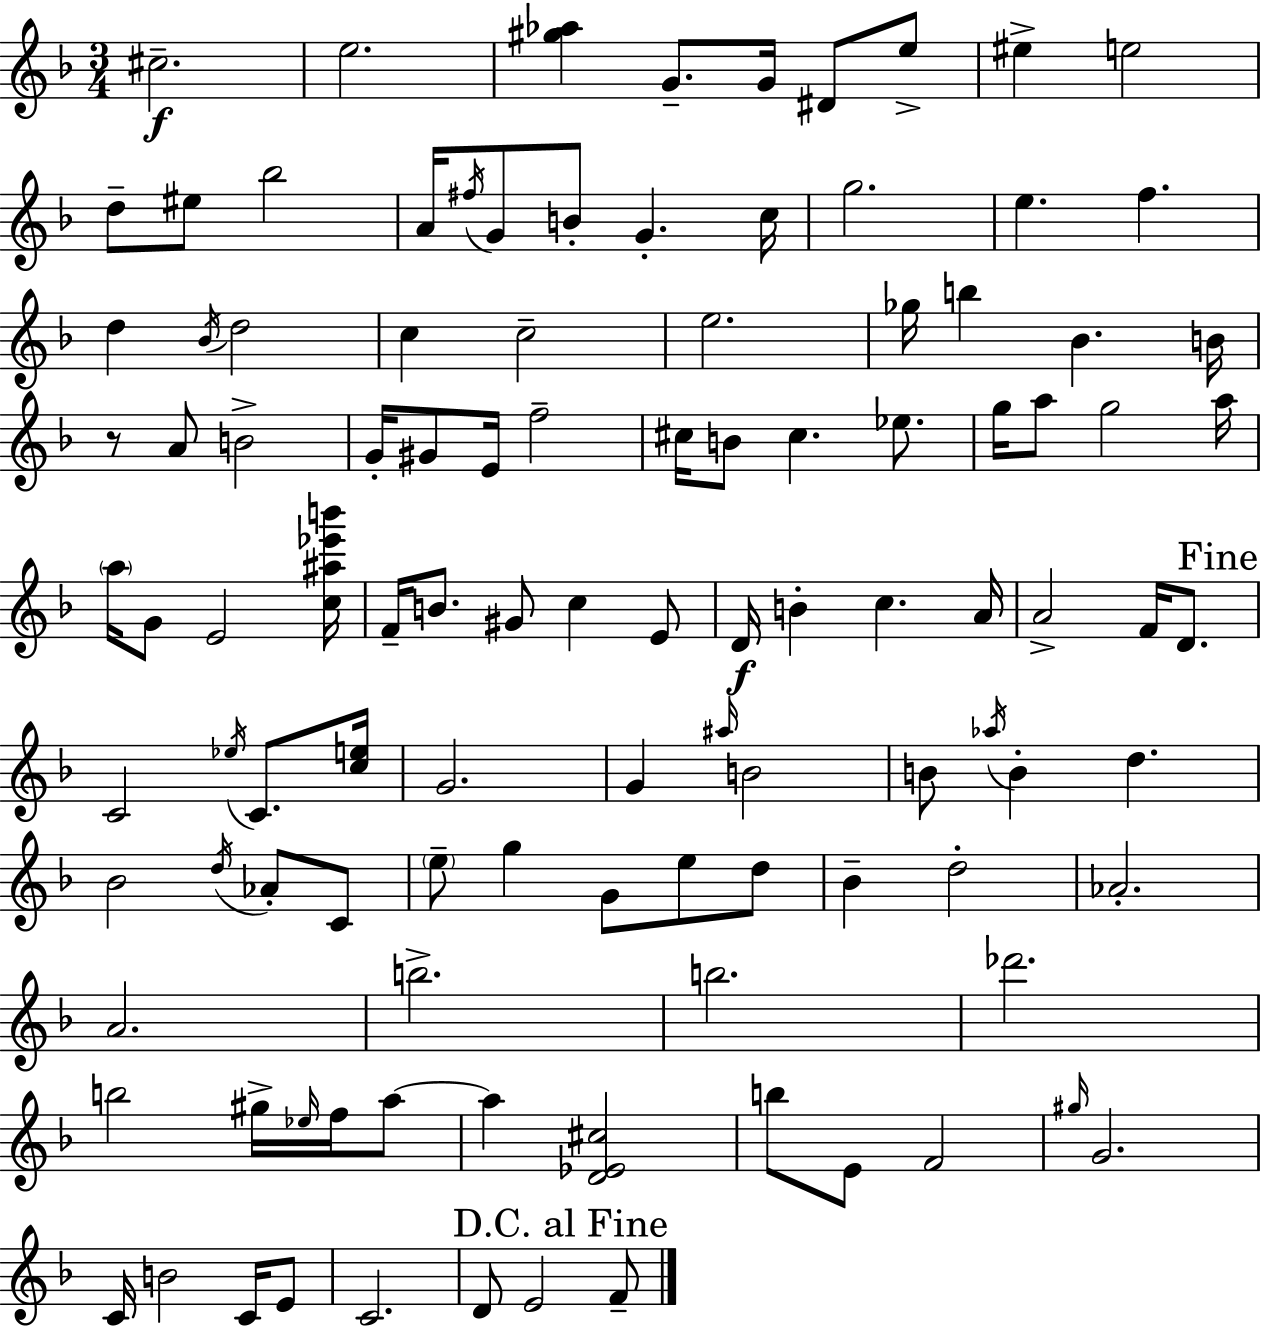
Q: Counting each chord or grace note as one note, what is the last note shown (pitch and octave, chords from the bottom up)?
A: F4